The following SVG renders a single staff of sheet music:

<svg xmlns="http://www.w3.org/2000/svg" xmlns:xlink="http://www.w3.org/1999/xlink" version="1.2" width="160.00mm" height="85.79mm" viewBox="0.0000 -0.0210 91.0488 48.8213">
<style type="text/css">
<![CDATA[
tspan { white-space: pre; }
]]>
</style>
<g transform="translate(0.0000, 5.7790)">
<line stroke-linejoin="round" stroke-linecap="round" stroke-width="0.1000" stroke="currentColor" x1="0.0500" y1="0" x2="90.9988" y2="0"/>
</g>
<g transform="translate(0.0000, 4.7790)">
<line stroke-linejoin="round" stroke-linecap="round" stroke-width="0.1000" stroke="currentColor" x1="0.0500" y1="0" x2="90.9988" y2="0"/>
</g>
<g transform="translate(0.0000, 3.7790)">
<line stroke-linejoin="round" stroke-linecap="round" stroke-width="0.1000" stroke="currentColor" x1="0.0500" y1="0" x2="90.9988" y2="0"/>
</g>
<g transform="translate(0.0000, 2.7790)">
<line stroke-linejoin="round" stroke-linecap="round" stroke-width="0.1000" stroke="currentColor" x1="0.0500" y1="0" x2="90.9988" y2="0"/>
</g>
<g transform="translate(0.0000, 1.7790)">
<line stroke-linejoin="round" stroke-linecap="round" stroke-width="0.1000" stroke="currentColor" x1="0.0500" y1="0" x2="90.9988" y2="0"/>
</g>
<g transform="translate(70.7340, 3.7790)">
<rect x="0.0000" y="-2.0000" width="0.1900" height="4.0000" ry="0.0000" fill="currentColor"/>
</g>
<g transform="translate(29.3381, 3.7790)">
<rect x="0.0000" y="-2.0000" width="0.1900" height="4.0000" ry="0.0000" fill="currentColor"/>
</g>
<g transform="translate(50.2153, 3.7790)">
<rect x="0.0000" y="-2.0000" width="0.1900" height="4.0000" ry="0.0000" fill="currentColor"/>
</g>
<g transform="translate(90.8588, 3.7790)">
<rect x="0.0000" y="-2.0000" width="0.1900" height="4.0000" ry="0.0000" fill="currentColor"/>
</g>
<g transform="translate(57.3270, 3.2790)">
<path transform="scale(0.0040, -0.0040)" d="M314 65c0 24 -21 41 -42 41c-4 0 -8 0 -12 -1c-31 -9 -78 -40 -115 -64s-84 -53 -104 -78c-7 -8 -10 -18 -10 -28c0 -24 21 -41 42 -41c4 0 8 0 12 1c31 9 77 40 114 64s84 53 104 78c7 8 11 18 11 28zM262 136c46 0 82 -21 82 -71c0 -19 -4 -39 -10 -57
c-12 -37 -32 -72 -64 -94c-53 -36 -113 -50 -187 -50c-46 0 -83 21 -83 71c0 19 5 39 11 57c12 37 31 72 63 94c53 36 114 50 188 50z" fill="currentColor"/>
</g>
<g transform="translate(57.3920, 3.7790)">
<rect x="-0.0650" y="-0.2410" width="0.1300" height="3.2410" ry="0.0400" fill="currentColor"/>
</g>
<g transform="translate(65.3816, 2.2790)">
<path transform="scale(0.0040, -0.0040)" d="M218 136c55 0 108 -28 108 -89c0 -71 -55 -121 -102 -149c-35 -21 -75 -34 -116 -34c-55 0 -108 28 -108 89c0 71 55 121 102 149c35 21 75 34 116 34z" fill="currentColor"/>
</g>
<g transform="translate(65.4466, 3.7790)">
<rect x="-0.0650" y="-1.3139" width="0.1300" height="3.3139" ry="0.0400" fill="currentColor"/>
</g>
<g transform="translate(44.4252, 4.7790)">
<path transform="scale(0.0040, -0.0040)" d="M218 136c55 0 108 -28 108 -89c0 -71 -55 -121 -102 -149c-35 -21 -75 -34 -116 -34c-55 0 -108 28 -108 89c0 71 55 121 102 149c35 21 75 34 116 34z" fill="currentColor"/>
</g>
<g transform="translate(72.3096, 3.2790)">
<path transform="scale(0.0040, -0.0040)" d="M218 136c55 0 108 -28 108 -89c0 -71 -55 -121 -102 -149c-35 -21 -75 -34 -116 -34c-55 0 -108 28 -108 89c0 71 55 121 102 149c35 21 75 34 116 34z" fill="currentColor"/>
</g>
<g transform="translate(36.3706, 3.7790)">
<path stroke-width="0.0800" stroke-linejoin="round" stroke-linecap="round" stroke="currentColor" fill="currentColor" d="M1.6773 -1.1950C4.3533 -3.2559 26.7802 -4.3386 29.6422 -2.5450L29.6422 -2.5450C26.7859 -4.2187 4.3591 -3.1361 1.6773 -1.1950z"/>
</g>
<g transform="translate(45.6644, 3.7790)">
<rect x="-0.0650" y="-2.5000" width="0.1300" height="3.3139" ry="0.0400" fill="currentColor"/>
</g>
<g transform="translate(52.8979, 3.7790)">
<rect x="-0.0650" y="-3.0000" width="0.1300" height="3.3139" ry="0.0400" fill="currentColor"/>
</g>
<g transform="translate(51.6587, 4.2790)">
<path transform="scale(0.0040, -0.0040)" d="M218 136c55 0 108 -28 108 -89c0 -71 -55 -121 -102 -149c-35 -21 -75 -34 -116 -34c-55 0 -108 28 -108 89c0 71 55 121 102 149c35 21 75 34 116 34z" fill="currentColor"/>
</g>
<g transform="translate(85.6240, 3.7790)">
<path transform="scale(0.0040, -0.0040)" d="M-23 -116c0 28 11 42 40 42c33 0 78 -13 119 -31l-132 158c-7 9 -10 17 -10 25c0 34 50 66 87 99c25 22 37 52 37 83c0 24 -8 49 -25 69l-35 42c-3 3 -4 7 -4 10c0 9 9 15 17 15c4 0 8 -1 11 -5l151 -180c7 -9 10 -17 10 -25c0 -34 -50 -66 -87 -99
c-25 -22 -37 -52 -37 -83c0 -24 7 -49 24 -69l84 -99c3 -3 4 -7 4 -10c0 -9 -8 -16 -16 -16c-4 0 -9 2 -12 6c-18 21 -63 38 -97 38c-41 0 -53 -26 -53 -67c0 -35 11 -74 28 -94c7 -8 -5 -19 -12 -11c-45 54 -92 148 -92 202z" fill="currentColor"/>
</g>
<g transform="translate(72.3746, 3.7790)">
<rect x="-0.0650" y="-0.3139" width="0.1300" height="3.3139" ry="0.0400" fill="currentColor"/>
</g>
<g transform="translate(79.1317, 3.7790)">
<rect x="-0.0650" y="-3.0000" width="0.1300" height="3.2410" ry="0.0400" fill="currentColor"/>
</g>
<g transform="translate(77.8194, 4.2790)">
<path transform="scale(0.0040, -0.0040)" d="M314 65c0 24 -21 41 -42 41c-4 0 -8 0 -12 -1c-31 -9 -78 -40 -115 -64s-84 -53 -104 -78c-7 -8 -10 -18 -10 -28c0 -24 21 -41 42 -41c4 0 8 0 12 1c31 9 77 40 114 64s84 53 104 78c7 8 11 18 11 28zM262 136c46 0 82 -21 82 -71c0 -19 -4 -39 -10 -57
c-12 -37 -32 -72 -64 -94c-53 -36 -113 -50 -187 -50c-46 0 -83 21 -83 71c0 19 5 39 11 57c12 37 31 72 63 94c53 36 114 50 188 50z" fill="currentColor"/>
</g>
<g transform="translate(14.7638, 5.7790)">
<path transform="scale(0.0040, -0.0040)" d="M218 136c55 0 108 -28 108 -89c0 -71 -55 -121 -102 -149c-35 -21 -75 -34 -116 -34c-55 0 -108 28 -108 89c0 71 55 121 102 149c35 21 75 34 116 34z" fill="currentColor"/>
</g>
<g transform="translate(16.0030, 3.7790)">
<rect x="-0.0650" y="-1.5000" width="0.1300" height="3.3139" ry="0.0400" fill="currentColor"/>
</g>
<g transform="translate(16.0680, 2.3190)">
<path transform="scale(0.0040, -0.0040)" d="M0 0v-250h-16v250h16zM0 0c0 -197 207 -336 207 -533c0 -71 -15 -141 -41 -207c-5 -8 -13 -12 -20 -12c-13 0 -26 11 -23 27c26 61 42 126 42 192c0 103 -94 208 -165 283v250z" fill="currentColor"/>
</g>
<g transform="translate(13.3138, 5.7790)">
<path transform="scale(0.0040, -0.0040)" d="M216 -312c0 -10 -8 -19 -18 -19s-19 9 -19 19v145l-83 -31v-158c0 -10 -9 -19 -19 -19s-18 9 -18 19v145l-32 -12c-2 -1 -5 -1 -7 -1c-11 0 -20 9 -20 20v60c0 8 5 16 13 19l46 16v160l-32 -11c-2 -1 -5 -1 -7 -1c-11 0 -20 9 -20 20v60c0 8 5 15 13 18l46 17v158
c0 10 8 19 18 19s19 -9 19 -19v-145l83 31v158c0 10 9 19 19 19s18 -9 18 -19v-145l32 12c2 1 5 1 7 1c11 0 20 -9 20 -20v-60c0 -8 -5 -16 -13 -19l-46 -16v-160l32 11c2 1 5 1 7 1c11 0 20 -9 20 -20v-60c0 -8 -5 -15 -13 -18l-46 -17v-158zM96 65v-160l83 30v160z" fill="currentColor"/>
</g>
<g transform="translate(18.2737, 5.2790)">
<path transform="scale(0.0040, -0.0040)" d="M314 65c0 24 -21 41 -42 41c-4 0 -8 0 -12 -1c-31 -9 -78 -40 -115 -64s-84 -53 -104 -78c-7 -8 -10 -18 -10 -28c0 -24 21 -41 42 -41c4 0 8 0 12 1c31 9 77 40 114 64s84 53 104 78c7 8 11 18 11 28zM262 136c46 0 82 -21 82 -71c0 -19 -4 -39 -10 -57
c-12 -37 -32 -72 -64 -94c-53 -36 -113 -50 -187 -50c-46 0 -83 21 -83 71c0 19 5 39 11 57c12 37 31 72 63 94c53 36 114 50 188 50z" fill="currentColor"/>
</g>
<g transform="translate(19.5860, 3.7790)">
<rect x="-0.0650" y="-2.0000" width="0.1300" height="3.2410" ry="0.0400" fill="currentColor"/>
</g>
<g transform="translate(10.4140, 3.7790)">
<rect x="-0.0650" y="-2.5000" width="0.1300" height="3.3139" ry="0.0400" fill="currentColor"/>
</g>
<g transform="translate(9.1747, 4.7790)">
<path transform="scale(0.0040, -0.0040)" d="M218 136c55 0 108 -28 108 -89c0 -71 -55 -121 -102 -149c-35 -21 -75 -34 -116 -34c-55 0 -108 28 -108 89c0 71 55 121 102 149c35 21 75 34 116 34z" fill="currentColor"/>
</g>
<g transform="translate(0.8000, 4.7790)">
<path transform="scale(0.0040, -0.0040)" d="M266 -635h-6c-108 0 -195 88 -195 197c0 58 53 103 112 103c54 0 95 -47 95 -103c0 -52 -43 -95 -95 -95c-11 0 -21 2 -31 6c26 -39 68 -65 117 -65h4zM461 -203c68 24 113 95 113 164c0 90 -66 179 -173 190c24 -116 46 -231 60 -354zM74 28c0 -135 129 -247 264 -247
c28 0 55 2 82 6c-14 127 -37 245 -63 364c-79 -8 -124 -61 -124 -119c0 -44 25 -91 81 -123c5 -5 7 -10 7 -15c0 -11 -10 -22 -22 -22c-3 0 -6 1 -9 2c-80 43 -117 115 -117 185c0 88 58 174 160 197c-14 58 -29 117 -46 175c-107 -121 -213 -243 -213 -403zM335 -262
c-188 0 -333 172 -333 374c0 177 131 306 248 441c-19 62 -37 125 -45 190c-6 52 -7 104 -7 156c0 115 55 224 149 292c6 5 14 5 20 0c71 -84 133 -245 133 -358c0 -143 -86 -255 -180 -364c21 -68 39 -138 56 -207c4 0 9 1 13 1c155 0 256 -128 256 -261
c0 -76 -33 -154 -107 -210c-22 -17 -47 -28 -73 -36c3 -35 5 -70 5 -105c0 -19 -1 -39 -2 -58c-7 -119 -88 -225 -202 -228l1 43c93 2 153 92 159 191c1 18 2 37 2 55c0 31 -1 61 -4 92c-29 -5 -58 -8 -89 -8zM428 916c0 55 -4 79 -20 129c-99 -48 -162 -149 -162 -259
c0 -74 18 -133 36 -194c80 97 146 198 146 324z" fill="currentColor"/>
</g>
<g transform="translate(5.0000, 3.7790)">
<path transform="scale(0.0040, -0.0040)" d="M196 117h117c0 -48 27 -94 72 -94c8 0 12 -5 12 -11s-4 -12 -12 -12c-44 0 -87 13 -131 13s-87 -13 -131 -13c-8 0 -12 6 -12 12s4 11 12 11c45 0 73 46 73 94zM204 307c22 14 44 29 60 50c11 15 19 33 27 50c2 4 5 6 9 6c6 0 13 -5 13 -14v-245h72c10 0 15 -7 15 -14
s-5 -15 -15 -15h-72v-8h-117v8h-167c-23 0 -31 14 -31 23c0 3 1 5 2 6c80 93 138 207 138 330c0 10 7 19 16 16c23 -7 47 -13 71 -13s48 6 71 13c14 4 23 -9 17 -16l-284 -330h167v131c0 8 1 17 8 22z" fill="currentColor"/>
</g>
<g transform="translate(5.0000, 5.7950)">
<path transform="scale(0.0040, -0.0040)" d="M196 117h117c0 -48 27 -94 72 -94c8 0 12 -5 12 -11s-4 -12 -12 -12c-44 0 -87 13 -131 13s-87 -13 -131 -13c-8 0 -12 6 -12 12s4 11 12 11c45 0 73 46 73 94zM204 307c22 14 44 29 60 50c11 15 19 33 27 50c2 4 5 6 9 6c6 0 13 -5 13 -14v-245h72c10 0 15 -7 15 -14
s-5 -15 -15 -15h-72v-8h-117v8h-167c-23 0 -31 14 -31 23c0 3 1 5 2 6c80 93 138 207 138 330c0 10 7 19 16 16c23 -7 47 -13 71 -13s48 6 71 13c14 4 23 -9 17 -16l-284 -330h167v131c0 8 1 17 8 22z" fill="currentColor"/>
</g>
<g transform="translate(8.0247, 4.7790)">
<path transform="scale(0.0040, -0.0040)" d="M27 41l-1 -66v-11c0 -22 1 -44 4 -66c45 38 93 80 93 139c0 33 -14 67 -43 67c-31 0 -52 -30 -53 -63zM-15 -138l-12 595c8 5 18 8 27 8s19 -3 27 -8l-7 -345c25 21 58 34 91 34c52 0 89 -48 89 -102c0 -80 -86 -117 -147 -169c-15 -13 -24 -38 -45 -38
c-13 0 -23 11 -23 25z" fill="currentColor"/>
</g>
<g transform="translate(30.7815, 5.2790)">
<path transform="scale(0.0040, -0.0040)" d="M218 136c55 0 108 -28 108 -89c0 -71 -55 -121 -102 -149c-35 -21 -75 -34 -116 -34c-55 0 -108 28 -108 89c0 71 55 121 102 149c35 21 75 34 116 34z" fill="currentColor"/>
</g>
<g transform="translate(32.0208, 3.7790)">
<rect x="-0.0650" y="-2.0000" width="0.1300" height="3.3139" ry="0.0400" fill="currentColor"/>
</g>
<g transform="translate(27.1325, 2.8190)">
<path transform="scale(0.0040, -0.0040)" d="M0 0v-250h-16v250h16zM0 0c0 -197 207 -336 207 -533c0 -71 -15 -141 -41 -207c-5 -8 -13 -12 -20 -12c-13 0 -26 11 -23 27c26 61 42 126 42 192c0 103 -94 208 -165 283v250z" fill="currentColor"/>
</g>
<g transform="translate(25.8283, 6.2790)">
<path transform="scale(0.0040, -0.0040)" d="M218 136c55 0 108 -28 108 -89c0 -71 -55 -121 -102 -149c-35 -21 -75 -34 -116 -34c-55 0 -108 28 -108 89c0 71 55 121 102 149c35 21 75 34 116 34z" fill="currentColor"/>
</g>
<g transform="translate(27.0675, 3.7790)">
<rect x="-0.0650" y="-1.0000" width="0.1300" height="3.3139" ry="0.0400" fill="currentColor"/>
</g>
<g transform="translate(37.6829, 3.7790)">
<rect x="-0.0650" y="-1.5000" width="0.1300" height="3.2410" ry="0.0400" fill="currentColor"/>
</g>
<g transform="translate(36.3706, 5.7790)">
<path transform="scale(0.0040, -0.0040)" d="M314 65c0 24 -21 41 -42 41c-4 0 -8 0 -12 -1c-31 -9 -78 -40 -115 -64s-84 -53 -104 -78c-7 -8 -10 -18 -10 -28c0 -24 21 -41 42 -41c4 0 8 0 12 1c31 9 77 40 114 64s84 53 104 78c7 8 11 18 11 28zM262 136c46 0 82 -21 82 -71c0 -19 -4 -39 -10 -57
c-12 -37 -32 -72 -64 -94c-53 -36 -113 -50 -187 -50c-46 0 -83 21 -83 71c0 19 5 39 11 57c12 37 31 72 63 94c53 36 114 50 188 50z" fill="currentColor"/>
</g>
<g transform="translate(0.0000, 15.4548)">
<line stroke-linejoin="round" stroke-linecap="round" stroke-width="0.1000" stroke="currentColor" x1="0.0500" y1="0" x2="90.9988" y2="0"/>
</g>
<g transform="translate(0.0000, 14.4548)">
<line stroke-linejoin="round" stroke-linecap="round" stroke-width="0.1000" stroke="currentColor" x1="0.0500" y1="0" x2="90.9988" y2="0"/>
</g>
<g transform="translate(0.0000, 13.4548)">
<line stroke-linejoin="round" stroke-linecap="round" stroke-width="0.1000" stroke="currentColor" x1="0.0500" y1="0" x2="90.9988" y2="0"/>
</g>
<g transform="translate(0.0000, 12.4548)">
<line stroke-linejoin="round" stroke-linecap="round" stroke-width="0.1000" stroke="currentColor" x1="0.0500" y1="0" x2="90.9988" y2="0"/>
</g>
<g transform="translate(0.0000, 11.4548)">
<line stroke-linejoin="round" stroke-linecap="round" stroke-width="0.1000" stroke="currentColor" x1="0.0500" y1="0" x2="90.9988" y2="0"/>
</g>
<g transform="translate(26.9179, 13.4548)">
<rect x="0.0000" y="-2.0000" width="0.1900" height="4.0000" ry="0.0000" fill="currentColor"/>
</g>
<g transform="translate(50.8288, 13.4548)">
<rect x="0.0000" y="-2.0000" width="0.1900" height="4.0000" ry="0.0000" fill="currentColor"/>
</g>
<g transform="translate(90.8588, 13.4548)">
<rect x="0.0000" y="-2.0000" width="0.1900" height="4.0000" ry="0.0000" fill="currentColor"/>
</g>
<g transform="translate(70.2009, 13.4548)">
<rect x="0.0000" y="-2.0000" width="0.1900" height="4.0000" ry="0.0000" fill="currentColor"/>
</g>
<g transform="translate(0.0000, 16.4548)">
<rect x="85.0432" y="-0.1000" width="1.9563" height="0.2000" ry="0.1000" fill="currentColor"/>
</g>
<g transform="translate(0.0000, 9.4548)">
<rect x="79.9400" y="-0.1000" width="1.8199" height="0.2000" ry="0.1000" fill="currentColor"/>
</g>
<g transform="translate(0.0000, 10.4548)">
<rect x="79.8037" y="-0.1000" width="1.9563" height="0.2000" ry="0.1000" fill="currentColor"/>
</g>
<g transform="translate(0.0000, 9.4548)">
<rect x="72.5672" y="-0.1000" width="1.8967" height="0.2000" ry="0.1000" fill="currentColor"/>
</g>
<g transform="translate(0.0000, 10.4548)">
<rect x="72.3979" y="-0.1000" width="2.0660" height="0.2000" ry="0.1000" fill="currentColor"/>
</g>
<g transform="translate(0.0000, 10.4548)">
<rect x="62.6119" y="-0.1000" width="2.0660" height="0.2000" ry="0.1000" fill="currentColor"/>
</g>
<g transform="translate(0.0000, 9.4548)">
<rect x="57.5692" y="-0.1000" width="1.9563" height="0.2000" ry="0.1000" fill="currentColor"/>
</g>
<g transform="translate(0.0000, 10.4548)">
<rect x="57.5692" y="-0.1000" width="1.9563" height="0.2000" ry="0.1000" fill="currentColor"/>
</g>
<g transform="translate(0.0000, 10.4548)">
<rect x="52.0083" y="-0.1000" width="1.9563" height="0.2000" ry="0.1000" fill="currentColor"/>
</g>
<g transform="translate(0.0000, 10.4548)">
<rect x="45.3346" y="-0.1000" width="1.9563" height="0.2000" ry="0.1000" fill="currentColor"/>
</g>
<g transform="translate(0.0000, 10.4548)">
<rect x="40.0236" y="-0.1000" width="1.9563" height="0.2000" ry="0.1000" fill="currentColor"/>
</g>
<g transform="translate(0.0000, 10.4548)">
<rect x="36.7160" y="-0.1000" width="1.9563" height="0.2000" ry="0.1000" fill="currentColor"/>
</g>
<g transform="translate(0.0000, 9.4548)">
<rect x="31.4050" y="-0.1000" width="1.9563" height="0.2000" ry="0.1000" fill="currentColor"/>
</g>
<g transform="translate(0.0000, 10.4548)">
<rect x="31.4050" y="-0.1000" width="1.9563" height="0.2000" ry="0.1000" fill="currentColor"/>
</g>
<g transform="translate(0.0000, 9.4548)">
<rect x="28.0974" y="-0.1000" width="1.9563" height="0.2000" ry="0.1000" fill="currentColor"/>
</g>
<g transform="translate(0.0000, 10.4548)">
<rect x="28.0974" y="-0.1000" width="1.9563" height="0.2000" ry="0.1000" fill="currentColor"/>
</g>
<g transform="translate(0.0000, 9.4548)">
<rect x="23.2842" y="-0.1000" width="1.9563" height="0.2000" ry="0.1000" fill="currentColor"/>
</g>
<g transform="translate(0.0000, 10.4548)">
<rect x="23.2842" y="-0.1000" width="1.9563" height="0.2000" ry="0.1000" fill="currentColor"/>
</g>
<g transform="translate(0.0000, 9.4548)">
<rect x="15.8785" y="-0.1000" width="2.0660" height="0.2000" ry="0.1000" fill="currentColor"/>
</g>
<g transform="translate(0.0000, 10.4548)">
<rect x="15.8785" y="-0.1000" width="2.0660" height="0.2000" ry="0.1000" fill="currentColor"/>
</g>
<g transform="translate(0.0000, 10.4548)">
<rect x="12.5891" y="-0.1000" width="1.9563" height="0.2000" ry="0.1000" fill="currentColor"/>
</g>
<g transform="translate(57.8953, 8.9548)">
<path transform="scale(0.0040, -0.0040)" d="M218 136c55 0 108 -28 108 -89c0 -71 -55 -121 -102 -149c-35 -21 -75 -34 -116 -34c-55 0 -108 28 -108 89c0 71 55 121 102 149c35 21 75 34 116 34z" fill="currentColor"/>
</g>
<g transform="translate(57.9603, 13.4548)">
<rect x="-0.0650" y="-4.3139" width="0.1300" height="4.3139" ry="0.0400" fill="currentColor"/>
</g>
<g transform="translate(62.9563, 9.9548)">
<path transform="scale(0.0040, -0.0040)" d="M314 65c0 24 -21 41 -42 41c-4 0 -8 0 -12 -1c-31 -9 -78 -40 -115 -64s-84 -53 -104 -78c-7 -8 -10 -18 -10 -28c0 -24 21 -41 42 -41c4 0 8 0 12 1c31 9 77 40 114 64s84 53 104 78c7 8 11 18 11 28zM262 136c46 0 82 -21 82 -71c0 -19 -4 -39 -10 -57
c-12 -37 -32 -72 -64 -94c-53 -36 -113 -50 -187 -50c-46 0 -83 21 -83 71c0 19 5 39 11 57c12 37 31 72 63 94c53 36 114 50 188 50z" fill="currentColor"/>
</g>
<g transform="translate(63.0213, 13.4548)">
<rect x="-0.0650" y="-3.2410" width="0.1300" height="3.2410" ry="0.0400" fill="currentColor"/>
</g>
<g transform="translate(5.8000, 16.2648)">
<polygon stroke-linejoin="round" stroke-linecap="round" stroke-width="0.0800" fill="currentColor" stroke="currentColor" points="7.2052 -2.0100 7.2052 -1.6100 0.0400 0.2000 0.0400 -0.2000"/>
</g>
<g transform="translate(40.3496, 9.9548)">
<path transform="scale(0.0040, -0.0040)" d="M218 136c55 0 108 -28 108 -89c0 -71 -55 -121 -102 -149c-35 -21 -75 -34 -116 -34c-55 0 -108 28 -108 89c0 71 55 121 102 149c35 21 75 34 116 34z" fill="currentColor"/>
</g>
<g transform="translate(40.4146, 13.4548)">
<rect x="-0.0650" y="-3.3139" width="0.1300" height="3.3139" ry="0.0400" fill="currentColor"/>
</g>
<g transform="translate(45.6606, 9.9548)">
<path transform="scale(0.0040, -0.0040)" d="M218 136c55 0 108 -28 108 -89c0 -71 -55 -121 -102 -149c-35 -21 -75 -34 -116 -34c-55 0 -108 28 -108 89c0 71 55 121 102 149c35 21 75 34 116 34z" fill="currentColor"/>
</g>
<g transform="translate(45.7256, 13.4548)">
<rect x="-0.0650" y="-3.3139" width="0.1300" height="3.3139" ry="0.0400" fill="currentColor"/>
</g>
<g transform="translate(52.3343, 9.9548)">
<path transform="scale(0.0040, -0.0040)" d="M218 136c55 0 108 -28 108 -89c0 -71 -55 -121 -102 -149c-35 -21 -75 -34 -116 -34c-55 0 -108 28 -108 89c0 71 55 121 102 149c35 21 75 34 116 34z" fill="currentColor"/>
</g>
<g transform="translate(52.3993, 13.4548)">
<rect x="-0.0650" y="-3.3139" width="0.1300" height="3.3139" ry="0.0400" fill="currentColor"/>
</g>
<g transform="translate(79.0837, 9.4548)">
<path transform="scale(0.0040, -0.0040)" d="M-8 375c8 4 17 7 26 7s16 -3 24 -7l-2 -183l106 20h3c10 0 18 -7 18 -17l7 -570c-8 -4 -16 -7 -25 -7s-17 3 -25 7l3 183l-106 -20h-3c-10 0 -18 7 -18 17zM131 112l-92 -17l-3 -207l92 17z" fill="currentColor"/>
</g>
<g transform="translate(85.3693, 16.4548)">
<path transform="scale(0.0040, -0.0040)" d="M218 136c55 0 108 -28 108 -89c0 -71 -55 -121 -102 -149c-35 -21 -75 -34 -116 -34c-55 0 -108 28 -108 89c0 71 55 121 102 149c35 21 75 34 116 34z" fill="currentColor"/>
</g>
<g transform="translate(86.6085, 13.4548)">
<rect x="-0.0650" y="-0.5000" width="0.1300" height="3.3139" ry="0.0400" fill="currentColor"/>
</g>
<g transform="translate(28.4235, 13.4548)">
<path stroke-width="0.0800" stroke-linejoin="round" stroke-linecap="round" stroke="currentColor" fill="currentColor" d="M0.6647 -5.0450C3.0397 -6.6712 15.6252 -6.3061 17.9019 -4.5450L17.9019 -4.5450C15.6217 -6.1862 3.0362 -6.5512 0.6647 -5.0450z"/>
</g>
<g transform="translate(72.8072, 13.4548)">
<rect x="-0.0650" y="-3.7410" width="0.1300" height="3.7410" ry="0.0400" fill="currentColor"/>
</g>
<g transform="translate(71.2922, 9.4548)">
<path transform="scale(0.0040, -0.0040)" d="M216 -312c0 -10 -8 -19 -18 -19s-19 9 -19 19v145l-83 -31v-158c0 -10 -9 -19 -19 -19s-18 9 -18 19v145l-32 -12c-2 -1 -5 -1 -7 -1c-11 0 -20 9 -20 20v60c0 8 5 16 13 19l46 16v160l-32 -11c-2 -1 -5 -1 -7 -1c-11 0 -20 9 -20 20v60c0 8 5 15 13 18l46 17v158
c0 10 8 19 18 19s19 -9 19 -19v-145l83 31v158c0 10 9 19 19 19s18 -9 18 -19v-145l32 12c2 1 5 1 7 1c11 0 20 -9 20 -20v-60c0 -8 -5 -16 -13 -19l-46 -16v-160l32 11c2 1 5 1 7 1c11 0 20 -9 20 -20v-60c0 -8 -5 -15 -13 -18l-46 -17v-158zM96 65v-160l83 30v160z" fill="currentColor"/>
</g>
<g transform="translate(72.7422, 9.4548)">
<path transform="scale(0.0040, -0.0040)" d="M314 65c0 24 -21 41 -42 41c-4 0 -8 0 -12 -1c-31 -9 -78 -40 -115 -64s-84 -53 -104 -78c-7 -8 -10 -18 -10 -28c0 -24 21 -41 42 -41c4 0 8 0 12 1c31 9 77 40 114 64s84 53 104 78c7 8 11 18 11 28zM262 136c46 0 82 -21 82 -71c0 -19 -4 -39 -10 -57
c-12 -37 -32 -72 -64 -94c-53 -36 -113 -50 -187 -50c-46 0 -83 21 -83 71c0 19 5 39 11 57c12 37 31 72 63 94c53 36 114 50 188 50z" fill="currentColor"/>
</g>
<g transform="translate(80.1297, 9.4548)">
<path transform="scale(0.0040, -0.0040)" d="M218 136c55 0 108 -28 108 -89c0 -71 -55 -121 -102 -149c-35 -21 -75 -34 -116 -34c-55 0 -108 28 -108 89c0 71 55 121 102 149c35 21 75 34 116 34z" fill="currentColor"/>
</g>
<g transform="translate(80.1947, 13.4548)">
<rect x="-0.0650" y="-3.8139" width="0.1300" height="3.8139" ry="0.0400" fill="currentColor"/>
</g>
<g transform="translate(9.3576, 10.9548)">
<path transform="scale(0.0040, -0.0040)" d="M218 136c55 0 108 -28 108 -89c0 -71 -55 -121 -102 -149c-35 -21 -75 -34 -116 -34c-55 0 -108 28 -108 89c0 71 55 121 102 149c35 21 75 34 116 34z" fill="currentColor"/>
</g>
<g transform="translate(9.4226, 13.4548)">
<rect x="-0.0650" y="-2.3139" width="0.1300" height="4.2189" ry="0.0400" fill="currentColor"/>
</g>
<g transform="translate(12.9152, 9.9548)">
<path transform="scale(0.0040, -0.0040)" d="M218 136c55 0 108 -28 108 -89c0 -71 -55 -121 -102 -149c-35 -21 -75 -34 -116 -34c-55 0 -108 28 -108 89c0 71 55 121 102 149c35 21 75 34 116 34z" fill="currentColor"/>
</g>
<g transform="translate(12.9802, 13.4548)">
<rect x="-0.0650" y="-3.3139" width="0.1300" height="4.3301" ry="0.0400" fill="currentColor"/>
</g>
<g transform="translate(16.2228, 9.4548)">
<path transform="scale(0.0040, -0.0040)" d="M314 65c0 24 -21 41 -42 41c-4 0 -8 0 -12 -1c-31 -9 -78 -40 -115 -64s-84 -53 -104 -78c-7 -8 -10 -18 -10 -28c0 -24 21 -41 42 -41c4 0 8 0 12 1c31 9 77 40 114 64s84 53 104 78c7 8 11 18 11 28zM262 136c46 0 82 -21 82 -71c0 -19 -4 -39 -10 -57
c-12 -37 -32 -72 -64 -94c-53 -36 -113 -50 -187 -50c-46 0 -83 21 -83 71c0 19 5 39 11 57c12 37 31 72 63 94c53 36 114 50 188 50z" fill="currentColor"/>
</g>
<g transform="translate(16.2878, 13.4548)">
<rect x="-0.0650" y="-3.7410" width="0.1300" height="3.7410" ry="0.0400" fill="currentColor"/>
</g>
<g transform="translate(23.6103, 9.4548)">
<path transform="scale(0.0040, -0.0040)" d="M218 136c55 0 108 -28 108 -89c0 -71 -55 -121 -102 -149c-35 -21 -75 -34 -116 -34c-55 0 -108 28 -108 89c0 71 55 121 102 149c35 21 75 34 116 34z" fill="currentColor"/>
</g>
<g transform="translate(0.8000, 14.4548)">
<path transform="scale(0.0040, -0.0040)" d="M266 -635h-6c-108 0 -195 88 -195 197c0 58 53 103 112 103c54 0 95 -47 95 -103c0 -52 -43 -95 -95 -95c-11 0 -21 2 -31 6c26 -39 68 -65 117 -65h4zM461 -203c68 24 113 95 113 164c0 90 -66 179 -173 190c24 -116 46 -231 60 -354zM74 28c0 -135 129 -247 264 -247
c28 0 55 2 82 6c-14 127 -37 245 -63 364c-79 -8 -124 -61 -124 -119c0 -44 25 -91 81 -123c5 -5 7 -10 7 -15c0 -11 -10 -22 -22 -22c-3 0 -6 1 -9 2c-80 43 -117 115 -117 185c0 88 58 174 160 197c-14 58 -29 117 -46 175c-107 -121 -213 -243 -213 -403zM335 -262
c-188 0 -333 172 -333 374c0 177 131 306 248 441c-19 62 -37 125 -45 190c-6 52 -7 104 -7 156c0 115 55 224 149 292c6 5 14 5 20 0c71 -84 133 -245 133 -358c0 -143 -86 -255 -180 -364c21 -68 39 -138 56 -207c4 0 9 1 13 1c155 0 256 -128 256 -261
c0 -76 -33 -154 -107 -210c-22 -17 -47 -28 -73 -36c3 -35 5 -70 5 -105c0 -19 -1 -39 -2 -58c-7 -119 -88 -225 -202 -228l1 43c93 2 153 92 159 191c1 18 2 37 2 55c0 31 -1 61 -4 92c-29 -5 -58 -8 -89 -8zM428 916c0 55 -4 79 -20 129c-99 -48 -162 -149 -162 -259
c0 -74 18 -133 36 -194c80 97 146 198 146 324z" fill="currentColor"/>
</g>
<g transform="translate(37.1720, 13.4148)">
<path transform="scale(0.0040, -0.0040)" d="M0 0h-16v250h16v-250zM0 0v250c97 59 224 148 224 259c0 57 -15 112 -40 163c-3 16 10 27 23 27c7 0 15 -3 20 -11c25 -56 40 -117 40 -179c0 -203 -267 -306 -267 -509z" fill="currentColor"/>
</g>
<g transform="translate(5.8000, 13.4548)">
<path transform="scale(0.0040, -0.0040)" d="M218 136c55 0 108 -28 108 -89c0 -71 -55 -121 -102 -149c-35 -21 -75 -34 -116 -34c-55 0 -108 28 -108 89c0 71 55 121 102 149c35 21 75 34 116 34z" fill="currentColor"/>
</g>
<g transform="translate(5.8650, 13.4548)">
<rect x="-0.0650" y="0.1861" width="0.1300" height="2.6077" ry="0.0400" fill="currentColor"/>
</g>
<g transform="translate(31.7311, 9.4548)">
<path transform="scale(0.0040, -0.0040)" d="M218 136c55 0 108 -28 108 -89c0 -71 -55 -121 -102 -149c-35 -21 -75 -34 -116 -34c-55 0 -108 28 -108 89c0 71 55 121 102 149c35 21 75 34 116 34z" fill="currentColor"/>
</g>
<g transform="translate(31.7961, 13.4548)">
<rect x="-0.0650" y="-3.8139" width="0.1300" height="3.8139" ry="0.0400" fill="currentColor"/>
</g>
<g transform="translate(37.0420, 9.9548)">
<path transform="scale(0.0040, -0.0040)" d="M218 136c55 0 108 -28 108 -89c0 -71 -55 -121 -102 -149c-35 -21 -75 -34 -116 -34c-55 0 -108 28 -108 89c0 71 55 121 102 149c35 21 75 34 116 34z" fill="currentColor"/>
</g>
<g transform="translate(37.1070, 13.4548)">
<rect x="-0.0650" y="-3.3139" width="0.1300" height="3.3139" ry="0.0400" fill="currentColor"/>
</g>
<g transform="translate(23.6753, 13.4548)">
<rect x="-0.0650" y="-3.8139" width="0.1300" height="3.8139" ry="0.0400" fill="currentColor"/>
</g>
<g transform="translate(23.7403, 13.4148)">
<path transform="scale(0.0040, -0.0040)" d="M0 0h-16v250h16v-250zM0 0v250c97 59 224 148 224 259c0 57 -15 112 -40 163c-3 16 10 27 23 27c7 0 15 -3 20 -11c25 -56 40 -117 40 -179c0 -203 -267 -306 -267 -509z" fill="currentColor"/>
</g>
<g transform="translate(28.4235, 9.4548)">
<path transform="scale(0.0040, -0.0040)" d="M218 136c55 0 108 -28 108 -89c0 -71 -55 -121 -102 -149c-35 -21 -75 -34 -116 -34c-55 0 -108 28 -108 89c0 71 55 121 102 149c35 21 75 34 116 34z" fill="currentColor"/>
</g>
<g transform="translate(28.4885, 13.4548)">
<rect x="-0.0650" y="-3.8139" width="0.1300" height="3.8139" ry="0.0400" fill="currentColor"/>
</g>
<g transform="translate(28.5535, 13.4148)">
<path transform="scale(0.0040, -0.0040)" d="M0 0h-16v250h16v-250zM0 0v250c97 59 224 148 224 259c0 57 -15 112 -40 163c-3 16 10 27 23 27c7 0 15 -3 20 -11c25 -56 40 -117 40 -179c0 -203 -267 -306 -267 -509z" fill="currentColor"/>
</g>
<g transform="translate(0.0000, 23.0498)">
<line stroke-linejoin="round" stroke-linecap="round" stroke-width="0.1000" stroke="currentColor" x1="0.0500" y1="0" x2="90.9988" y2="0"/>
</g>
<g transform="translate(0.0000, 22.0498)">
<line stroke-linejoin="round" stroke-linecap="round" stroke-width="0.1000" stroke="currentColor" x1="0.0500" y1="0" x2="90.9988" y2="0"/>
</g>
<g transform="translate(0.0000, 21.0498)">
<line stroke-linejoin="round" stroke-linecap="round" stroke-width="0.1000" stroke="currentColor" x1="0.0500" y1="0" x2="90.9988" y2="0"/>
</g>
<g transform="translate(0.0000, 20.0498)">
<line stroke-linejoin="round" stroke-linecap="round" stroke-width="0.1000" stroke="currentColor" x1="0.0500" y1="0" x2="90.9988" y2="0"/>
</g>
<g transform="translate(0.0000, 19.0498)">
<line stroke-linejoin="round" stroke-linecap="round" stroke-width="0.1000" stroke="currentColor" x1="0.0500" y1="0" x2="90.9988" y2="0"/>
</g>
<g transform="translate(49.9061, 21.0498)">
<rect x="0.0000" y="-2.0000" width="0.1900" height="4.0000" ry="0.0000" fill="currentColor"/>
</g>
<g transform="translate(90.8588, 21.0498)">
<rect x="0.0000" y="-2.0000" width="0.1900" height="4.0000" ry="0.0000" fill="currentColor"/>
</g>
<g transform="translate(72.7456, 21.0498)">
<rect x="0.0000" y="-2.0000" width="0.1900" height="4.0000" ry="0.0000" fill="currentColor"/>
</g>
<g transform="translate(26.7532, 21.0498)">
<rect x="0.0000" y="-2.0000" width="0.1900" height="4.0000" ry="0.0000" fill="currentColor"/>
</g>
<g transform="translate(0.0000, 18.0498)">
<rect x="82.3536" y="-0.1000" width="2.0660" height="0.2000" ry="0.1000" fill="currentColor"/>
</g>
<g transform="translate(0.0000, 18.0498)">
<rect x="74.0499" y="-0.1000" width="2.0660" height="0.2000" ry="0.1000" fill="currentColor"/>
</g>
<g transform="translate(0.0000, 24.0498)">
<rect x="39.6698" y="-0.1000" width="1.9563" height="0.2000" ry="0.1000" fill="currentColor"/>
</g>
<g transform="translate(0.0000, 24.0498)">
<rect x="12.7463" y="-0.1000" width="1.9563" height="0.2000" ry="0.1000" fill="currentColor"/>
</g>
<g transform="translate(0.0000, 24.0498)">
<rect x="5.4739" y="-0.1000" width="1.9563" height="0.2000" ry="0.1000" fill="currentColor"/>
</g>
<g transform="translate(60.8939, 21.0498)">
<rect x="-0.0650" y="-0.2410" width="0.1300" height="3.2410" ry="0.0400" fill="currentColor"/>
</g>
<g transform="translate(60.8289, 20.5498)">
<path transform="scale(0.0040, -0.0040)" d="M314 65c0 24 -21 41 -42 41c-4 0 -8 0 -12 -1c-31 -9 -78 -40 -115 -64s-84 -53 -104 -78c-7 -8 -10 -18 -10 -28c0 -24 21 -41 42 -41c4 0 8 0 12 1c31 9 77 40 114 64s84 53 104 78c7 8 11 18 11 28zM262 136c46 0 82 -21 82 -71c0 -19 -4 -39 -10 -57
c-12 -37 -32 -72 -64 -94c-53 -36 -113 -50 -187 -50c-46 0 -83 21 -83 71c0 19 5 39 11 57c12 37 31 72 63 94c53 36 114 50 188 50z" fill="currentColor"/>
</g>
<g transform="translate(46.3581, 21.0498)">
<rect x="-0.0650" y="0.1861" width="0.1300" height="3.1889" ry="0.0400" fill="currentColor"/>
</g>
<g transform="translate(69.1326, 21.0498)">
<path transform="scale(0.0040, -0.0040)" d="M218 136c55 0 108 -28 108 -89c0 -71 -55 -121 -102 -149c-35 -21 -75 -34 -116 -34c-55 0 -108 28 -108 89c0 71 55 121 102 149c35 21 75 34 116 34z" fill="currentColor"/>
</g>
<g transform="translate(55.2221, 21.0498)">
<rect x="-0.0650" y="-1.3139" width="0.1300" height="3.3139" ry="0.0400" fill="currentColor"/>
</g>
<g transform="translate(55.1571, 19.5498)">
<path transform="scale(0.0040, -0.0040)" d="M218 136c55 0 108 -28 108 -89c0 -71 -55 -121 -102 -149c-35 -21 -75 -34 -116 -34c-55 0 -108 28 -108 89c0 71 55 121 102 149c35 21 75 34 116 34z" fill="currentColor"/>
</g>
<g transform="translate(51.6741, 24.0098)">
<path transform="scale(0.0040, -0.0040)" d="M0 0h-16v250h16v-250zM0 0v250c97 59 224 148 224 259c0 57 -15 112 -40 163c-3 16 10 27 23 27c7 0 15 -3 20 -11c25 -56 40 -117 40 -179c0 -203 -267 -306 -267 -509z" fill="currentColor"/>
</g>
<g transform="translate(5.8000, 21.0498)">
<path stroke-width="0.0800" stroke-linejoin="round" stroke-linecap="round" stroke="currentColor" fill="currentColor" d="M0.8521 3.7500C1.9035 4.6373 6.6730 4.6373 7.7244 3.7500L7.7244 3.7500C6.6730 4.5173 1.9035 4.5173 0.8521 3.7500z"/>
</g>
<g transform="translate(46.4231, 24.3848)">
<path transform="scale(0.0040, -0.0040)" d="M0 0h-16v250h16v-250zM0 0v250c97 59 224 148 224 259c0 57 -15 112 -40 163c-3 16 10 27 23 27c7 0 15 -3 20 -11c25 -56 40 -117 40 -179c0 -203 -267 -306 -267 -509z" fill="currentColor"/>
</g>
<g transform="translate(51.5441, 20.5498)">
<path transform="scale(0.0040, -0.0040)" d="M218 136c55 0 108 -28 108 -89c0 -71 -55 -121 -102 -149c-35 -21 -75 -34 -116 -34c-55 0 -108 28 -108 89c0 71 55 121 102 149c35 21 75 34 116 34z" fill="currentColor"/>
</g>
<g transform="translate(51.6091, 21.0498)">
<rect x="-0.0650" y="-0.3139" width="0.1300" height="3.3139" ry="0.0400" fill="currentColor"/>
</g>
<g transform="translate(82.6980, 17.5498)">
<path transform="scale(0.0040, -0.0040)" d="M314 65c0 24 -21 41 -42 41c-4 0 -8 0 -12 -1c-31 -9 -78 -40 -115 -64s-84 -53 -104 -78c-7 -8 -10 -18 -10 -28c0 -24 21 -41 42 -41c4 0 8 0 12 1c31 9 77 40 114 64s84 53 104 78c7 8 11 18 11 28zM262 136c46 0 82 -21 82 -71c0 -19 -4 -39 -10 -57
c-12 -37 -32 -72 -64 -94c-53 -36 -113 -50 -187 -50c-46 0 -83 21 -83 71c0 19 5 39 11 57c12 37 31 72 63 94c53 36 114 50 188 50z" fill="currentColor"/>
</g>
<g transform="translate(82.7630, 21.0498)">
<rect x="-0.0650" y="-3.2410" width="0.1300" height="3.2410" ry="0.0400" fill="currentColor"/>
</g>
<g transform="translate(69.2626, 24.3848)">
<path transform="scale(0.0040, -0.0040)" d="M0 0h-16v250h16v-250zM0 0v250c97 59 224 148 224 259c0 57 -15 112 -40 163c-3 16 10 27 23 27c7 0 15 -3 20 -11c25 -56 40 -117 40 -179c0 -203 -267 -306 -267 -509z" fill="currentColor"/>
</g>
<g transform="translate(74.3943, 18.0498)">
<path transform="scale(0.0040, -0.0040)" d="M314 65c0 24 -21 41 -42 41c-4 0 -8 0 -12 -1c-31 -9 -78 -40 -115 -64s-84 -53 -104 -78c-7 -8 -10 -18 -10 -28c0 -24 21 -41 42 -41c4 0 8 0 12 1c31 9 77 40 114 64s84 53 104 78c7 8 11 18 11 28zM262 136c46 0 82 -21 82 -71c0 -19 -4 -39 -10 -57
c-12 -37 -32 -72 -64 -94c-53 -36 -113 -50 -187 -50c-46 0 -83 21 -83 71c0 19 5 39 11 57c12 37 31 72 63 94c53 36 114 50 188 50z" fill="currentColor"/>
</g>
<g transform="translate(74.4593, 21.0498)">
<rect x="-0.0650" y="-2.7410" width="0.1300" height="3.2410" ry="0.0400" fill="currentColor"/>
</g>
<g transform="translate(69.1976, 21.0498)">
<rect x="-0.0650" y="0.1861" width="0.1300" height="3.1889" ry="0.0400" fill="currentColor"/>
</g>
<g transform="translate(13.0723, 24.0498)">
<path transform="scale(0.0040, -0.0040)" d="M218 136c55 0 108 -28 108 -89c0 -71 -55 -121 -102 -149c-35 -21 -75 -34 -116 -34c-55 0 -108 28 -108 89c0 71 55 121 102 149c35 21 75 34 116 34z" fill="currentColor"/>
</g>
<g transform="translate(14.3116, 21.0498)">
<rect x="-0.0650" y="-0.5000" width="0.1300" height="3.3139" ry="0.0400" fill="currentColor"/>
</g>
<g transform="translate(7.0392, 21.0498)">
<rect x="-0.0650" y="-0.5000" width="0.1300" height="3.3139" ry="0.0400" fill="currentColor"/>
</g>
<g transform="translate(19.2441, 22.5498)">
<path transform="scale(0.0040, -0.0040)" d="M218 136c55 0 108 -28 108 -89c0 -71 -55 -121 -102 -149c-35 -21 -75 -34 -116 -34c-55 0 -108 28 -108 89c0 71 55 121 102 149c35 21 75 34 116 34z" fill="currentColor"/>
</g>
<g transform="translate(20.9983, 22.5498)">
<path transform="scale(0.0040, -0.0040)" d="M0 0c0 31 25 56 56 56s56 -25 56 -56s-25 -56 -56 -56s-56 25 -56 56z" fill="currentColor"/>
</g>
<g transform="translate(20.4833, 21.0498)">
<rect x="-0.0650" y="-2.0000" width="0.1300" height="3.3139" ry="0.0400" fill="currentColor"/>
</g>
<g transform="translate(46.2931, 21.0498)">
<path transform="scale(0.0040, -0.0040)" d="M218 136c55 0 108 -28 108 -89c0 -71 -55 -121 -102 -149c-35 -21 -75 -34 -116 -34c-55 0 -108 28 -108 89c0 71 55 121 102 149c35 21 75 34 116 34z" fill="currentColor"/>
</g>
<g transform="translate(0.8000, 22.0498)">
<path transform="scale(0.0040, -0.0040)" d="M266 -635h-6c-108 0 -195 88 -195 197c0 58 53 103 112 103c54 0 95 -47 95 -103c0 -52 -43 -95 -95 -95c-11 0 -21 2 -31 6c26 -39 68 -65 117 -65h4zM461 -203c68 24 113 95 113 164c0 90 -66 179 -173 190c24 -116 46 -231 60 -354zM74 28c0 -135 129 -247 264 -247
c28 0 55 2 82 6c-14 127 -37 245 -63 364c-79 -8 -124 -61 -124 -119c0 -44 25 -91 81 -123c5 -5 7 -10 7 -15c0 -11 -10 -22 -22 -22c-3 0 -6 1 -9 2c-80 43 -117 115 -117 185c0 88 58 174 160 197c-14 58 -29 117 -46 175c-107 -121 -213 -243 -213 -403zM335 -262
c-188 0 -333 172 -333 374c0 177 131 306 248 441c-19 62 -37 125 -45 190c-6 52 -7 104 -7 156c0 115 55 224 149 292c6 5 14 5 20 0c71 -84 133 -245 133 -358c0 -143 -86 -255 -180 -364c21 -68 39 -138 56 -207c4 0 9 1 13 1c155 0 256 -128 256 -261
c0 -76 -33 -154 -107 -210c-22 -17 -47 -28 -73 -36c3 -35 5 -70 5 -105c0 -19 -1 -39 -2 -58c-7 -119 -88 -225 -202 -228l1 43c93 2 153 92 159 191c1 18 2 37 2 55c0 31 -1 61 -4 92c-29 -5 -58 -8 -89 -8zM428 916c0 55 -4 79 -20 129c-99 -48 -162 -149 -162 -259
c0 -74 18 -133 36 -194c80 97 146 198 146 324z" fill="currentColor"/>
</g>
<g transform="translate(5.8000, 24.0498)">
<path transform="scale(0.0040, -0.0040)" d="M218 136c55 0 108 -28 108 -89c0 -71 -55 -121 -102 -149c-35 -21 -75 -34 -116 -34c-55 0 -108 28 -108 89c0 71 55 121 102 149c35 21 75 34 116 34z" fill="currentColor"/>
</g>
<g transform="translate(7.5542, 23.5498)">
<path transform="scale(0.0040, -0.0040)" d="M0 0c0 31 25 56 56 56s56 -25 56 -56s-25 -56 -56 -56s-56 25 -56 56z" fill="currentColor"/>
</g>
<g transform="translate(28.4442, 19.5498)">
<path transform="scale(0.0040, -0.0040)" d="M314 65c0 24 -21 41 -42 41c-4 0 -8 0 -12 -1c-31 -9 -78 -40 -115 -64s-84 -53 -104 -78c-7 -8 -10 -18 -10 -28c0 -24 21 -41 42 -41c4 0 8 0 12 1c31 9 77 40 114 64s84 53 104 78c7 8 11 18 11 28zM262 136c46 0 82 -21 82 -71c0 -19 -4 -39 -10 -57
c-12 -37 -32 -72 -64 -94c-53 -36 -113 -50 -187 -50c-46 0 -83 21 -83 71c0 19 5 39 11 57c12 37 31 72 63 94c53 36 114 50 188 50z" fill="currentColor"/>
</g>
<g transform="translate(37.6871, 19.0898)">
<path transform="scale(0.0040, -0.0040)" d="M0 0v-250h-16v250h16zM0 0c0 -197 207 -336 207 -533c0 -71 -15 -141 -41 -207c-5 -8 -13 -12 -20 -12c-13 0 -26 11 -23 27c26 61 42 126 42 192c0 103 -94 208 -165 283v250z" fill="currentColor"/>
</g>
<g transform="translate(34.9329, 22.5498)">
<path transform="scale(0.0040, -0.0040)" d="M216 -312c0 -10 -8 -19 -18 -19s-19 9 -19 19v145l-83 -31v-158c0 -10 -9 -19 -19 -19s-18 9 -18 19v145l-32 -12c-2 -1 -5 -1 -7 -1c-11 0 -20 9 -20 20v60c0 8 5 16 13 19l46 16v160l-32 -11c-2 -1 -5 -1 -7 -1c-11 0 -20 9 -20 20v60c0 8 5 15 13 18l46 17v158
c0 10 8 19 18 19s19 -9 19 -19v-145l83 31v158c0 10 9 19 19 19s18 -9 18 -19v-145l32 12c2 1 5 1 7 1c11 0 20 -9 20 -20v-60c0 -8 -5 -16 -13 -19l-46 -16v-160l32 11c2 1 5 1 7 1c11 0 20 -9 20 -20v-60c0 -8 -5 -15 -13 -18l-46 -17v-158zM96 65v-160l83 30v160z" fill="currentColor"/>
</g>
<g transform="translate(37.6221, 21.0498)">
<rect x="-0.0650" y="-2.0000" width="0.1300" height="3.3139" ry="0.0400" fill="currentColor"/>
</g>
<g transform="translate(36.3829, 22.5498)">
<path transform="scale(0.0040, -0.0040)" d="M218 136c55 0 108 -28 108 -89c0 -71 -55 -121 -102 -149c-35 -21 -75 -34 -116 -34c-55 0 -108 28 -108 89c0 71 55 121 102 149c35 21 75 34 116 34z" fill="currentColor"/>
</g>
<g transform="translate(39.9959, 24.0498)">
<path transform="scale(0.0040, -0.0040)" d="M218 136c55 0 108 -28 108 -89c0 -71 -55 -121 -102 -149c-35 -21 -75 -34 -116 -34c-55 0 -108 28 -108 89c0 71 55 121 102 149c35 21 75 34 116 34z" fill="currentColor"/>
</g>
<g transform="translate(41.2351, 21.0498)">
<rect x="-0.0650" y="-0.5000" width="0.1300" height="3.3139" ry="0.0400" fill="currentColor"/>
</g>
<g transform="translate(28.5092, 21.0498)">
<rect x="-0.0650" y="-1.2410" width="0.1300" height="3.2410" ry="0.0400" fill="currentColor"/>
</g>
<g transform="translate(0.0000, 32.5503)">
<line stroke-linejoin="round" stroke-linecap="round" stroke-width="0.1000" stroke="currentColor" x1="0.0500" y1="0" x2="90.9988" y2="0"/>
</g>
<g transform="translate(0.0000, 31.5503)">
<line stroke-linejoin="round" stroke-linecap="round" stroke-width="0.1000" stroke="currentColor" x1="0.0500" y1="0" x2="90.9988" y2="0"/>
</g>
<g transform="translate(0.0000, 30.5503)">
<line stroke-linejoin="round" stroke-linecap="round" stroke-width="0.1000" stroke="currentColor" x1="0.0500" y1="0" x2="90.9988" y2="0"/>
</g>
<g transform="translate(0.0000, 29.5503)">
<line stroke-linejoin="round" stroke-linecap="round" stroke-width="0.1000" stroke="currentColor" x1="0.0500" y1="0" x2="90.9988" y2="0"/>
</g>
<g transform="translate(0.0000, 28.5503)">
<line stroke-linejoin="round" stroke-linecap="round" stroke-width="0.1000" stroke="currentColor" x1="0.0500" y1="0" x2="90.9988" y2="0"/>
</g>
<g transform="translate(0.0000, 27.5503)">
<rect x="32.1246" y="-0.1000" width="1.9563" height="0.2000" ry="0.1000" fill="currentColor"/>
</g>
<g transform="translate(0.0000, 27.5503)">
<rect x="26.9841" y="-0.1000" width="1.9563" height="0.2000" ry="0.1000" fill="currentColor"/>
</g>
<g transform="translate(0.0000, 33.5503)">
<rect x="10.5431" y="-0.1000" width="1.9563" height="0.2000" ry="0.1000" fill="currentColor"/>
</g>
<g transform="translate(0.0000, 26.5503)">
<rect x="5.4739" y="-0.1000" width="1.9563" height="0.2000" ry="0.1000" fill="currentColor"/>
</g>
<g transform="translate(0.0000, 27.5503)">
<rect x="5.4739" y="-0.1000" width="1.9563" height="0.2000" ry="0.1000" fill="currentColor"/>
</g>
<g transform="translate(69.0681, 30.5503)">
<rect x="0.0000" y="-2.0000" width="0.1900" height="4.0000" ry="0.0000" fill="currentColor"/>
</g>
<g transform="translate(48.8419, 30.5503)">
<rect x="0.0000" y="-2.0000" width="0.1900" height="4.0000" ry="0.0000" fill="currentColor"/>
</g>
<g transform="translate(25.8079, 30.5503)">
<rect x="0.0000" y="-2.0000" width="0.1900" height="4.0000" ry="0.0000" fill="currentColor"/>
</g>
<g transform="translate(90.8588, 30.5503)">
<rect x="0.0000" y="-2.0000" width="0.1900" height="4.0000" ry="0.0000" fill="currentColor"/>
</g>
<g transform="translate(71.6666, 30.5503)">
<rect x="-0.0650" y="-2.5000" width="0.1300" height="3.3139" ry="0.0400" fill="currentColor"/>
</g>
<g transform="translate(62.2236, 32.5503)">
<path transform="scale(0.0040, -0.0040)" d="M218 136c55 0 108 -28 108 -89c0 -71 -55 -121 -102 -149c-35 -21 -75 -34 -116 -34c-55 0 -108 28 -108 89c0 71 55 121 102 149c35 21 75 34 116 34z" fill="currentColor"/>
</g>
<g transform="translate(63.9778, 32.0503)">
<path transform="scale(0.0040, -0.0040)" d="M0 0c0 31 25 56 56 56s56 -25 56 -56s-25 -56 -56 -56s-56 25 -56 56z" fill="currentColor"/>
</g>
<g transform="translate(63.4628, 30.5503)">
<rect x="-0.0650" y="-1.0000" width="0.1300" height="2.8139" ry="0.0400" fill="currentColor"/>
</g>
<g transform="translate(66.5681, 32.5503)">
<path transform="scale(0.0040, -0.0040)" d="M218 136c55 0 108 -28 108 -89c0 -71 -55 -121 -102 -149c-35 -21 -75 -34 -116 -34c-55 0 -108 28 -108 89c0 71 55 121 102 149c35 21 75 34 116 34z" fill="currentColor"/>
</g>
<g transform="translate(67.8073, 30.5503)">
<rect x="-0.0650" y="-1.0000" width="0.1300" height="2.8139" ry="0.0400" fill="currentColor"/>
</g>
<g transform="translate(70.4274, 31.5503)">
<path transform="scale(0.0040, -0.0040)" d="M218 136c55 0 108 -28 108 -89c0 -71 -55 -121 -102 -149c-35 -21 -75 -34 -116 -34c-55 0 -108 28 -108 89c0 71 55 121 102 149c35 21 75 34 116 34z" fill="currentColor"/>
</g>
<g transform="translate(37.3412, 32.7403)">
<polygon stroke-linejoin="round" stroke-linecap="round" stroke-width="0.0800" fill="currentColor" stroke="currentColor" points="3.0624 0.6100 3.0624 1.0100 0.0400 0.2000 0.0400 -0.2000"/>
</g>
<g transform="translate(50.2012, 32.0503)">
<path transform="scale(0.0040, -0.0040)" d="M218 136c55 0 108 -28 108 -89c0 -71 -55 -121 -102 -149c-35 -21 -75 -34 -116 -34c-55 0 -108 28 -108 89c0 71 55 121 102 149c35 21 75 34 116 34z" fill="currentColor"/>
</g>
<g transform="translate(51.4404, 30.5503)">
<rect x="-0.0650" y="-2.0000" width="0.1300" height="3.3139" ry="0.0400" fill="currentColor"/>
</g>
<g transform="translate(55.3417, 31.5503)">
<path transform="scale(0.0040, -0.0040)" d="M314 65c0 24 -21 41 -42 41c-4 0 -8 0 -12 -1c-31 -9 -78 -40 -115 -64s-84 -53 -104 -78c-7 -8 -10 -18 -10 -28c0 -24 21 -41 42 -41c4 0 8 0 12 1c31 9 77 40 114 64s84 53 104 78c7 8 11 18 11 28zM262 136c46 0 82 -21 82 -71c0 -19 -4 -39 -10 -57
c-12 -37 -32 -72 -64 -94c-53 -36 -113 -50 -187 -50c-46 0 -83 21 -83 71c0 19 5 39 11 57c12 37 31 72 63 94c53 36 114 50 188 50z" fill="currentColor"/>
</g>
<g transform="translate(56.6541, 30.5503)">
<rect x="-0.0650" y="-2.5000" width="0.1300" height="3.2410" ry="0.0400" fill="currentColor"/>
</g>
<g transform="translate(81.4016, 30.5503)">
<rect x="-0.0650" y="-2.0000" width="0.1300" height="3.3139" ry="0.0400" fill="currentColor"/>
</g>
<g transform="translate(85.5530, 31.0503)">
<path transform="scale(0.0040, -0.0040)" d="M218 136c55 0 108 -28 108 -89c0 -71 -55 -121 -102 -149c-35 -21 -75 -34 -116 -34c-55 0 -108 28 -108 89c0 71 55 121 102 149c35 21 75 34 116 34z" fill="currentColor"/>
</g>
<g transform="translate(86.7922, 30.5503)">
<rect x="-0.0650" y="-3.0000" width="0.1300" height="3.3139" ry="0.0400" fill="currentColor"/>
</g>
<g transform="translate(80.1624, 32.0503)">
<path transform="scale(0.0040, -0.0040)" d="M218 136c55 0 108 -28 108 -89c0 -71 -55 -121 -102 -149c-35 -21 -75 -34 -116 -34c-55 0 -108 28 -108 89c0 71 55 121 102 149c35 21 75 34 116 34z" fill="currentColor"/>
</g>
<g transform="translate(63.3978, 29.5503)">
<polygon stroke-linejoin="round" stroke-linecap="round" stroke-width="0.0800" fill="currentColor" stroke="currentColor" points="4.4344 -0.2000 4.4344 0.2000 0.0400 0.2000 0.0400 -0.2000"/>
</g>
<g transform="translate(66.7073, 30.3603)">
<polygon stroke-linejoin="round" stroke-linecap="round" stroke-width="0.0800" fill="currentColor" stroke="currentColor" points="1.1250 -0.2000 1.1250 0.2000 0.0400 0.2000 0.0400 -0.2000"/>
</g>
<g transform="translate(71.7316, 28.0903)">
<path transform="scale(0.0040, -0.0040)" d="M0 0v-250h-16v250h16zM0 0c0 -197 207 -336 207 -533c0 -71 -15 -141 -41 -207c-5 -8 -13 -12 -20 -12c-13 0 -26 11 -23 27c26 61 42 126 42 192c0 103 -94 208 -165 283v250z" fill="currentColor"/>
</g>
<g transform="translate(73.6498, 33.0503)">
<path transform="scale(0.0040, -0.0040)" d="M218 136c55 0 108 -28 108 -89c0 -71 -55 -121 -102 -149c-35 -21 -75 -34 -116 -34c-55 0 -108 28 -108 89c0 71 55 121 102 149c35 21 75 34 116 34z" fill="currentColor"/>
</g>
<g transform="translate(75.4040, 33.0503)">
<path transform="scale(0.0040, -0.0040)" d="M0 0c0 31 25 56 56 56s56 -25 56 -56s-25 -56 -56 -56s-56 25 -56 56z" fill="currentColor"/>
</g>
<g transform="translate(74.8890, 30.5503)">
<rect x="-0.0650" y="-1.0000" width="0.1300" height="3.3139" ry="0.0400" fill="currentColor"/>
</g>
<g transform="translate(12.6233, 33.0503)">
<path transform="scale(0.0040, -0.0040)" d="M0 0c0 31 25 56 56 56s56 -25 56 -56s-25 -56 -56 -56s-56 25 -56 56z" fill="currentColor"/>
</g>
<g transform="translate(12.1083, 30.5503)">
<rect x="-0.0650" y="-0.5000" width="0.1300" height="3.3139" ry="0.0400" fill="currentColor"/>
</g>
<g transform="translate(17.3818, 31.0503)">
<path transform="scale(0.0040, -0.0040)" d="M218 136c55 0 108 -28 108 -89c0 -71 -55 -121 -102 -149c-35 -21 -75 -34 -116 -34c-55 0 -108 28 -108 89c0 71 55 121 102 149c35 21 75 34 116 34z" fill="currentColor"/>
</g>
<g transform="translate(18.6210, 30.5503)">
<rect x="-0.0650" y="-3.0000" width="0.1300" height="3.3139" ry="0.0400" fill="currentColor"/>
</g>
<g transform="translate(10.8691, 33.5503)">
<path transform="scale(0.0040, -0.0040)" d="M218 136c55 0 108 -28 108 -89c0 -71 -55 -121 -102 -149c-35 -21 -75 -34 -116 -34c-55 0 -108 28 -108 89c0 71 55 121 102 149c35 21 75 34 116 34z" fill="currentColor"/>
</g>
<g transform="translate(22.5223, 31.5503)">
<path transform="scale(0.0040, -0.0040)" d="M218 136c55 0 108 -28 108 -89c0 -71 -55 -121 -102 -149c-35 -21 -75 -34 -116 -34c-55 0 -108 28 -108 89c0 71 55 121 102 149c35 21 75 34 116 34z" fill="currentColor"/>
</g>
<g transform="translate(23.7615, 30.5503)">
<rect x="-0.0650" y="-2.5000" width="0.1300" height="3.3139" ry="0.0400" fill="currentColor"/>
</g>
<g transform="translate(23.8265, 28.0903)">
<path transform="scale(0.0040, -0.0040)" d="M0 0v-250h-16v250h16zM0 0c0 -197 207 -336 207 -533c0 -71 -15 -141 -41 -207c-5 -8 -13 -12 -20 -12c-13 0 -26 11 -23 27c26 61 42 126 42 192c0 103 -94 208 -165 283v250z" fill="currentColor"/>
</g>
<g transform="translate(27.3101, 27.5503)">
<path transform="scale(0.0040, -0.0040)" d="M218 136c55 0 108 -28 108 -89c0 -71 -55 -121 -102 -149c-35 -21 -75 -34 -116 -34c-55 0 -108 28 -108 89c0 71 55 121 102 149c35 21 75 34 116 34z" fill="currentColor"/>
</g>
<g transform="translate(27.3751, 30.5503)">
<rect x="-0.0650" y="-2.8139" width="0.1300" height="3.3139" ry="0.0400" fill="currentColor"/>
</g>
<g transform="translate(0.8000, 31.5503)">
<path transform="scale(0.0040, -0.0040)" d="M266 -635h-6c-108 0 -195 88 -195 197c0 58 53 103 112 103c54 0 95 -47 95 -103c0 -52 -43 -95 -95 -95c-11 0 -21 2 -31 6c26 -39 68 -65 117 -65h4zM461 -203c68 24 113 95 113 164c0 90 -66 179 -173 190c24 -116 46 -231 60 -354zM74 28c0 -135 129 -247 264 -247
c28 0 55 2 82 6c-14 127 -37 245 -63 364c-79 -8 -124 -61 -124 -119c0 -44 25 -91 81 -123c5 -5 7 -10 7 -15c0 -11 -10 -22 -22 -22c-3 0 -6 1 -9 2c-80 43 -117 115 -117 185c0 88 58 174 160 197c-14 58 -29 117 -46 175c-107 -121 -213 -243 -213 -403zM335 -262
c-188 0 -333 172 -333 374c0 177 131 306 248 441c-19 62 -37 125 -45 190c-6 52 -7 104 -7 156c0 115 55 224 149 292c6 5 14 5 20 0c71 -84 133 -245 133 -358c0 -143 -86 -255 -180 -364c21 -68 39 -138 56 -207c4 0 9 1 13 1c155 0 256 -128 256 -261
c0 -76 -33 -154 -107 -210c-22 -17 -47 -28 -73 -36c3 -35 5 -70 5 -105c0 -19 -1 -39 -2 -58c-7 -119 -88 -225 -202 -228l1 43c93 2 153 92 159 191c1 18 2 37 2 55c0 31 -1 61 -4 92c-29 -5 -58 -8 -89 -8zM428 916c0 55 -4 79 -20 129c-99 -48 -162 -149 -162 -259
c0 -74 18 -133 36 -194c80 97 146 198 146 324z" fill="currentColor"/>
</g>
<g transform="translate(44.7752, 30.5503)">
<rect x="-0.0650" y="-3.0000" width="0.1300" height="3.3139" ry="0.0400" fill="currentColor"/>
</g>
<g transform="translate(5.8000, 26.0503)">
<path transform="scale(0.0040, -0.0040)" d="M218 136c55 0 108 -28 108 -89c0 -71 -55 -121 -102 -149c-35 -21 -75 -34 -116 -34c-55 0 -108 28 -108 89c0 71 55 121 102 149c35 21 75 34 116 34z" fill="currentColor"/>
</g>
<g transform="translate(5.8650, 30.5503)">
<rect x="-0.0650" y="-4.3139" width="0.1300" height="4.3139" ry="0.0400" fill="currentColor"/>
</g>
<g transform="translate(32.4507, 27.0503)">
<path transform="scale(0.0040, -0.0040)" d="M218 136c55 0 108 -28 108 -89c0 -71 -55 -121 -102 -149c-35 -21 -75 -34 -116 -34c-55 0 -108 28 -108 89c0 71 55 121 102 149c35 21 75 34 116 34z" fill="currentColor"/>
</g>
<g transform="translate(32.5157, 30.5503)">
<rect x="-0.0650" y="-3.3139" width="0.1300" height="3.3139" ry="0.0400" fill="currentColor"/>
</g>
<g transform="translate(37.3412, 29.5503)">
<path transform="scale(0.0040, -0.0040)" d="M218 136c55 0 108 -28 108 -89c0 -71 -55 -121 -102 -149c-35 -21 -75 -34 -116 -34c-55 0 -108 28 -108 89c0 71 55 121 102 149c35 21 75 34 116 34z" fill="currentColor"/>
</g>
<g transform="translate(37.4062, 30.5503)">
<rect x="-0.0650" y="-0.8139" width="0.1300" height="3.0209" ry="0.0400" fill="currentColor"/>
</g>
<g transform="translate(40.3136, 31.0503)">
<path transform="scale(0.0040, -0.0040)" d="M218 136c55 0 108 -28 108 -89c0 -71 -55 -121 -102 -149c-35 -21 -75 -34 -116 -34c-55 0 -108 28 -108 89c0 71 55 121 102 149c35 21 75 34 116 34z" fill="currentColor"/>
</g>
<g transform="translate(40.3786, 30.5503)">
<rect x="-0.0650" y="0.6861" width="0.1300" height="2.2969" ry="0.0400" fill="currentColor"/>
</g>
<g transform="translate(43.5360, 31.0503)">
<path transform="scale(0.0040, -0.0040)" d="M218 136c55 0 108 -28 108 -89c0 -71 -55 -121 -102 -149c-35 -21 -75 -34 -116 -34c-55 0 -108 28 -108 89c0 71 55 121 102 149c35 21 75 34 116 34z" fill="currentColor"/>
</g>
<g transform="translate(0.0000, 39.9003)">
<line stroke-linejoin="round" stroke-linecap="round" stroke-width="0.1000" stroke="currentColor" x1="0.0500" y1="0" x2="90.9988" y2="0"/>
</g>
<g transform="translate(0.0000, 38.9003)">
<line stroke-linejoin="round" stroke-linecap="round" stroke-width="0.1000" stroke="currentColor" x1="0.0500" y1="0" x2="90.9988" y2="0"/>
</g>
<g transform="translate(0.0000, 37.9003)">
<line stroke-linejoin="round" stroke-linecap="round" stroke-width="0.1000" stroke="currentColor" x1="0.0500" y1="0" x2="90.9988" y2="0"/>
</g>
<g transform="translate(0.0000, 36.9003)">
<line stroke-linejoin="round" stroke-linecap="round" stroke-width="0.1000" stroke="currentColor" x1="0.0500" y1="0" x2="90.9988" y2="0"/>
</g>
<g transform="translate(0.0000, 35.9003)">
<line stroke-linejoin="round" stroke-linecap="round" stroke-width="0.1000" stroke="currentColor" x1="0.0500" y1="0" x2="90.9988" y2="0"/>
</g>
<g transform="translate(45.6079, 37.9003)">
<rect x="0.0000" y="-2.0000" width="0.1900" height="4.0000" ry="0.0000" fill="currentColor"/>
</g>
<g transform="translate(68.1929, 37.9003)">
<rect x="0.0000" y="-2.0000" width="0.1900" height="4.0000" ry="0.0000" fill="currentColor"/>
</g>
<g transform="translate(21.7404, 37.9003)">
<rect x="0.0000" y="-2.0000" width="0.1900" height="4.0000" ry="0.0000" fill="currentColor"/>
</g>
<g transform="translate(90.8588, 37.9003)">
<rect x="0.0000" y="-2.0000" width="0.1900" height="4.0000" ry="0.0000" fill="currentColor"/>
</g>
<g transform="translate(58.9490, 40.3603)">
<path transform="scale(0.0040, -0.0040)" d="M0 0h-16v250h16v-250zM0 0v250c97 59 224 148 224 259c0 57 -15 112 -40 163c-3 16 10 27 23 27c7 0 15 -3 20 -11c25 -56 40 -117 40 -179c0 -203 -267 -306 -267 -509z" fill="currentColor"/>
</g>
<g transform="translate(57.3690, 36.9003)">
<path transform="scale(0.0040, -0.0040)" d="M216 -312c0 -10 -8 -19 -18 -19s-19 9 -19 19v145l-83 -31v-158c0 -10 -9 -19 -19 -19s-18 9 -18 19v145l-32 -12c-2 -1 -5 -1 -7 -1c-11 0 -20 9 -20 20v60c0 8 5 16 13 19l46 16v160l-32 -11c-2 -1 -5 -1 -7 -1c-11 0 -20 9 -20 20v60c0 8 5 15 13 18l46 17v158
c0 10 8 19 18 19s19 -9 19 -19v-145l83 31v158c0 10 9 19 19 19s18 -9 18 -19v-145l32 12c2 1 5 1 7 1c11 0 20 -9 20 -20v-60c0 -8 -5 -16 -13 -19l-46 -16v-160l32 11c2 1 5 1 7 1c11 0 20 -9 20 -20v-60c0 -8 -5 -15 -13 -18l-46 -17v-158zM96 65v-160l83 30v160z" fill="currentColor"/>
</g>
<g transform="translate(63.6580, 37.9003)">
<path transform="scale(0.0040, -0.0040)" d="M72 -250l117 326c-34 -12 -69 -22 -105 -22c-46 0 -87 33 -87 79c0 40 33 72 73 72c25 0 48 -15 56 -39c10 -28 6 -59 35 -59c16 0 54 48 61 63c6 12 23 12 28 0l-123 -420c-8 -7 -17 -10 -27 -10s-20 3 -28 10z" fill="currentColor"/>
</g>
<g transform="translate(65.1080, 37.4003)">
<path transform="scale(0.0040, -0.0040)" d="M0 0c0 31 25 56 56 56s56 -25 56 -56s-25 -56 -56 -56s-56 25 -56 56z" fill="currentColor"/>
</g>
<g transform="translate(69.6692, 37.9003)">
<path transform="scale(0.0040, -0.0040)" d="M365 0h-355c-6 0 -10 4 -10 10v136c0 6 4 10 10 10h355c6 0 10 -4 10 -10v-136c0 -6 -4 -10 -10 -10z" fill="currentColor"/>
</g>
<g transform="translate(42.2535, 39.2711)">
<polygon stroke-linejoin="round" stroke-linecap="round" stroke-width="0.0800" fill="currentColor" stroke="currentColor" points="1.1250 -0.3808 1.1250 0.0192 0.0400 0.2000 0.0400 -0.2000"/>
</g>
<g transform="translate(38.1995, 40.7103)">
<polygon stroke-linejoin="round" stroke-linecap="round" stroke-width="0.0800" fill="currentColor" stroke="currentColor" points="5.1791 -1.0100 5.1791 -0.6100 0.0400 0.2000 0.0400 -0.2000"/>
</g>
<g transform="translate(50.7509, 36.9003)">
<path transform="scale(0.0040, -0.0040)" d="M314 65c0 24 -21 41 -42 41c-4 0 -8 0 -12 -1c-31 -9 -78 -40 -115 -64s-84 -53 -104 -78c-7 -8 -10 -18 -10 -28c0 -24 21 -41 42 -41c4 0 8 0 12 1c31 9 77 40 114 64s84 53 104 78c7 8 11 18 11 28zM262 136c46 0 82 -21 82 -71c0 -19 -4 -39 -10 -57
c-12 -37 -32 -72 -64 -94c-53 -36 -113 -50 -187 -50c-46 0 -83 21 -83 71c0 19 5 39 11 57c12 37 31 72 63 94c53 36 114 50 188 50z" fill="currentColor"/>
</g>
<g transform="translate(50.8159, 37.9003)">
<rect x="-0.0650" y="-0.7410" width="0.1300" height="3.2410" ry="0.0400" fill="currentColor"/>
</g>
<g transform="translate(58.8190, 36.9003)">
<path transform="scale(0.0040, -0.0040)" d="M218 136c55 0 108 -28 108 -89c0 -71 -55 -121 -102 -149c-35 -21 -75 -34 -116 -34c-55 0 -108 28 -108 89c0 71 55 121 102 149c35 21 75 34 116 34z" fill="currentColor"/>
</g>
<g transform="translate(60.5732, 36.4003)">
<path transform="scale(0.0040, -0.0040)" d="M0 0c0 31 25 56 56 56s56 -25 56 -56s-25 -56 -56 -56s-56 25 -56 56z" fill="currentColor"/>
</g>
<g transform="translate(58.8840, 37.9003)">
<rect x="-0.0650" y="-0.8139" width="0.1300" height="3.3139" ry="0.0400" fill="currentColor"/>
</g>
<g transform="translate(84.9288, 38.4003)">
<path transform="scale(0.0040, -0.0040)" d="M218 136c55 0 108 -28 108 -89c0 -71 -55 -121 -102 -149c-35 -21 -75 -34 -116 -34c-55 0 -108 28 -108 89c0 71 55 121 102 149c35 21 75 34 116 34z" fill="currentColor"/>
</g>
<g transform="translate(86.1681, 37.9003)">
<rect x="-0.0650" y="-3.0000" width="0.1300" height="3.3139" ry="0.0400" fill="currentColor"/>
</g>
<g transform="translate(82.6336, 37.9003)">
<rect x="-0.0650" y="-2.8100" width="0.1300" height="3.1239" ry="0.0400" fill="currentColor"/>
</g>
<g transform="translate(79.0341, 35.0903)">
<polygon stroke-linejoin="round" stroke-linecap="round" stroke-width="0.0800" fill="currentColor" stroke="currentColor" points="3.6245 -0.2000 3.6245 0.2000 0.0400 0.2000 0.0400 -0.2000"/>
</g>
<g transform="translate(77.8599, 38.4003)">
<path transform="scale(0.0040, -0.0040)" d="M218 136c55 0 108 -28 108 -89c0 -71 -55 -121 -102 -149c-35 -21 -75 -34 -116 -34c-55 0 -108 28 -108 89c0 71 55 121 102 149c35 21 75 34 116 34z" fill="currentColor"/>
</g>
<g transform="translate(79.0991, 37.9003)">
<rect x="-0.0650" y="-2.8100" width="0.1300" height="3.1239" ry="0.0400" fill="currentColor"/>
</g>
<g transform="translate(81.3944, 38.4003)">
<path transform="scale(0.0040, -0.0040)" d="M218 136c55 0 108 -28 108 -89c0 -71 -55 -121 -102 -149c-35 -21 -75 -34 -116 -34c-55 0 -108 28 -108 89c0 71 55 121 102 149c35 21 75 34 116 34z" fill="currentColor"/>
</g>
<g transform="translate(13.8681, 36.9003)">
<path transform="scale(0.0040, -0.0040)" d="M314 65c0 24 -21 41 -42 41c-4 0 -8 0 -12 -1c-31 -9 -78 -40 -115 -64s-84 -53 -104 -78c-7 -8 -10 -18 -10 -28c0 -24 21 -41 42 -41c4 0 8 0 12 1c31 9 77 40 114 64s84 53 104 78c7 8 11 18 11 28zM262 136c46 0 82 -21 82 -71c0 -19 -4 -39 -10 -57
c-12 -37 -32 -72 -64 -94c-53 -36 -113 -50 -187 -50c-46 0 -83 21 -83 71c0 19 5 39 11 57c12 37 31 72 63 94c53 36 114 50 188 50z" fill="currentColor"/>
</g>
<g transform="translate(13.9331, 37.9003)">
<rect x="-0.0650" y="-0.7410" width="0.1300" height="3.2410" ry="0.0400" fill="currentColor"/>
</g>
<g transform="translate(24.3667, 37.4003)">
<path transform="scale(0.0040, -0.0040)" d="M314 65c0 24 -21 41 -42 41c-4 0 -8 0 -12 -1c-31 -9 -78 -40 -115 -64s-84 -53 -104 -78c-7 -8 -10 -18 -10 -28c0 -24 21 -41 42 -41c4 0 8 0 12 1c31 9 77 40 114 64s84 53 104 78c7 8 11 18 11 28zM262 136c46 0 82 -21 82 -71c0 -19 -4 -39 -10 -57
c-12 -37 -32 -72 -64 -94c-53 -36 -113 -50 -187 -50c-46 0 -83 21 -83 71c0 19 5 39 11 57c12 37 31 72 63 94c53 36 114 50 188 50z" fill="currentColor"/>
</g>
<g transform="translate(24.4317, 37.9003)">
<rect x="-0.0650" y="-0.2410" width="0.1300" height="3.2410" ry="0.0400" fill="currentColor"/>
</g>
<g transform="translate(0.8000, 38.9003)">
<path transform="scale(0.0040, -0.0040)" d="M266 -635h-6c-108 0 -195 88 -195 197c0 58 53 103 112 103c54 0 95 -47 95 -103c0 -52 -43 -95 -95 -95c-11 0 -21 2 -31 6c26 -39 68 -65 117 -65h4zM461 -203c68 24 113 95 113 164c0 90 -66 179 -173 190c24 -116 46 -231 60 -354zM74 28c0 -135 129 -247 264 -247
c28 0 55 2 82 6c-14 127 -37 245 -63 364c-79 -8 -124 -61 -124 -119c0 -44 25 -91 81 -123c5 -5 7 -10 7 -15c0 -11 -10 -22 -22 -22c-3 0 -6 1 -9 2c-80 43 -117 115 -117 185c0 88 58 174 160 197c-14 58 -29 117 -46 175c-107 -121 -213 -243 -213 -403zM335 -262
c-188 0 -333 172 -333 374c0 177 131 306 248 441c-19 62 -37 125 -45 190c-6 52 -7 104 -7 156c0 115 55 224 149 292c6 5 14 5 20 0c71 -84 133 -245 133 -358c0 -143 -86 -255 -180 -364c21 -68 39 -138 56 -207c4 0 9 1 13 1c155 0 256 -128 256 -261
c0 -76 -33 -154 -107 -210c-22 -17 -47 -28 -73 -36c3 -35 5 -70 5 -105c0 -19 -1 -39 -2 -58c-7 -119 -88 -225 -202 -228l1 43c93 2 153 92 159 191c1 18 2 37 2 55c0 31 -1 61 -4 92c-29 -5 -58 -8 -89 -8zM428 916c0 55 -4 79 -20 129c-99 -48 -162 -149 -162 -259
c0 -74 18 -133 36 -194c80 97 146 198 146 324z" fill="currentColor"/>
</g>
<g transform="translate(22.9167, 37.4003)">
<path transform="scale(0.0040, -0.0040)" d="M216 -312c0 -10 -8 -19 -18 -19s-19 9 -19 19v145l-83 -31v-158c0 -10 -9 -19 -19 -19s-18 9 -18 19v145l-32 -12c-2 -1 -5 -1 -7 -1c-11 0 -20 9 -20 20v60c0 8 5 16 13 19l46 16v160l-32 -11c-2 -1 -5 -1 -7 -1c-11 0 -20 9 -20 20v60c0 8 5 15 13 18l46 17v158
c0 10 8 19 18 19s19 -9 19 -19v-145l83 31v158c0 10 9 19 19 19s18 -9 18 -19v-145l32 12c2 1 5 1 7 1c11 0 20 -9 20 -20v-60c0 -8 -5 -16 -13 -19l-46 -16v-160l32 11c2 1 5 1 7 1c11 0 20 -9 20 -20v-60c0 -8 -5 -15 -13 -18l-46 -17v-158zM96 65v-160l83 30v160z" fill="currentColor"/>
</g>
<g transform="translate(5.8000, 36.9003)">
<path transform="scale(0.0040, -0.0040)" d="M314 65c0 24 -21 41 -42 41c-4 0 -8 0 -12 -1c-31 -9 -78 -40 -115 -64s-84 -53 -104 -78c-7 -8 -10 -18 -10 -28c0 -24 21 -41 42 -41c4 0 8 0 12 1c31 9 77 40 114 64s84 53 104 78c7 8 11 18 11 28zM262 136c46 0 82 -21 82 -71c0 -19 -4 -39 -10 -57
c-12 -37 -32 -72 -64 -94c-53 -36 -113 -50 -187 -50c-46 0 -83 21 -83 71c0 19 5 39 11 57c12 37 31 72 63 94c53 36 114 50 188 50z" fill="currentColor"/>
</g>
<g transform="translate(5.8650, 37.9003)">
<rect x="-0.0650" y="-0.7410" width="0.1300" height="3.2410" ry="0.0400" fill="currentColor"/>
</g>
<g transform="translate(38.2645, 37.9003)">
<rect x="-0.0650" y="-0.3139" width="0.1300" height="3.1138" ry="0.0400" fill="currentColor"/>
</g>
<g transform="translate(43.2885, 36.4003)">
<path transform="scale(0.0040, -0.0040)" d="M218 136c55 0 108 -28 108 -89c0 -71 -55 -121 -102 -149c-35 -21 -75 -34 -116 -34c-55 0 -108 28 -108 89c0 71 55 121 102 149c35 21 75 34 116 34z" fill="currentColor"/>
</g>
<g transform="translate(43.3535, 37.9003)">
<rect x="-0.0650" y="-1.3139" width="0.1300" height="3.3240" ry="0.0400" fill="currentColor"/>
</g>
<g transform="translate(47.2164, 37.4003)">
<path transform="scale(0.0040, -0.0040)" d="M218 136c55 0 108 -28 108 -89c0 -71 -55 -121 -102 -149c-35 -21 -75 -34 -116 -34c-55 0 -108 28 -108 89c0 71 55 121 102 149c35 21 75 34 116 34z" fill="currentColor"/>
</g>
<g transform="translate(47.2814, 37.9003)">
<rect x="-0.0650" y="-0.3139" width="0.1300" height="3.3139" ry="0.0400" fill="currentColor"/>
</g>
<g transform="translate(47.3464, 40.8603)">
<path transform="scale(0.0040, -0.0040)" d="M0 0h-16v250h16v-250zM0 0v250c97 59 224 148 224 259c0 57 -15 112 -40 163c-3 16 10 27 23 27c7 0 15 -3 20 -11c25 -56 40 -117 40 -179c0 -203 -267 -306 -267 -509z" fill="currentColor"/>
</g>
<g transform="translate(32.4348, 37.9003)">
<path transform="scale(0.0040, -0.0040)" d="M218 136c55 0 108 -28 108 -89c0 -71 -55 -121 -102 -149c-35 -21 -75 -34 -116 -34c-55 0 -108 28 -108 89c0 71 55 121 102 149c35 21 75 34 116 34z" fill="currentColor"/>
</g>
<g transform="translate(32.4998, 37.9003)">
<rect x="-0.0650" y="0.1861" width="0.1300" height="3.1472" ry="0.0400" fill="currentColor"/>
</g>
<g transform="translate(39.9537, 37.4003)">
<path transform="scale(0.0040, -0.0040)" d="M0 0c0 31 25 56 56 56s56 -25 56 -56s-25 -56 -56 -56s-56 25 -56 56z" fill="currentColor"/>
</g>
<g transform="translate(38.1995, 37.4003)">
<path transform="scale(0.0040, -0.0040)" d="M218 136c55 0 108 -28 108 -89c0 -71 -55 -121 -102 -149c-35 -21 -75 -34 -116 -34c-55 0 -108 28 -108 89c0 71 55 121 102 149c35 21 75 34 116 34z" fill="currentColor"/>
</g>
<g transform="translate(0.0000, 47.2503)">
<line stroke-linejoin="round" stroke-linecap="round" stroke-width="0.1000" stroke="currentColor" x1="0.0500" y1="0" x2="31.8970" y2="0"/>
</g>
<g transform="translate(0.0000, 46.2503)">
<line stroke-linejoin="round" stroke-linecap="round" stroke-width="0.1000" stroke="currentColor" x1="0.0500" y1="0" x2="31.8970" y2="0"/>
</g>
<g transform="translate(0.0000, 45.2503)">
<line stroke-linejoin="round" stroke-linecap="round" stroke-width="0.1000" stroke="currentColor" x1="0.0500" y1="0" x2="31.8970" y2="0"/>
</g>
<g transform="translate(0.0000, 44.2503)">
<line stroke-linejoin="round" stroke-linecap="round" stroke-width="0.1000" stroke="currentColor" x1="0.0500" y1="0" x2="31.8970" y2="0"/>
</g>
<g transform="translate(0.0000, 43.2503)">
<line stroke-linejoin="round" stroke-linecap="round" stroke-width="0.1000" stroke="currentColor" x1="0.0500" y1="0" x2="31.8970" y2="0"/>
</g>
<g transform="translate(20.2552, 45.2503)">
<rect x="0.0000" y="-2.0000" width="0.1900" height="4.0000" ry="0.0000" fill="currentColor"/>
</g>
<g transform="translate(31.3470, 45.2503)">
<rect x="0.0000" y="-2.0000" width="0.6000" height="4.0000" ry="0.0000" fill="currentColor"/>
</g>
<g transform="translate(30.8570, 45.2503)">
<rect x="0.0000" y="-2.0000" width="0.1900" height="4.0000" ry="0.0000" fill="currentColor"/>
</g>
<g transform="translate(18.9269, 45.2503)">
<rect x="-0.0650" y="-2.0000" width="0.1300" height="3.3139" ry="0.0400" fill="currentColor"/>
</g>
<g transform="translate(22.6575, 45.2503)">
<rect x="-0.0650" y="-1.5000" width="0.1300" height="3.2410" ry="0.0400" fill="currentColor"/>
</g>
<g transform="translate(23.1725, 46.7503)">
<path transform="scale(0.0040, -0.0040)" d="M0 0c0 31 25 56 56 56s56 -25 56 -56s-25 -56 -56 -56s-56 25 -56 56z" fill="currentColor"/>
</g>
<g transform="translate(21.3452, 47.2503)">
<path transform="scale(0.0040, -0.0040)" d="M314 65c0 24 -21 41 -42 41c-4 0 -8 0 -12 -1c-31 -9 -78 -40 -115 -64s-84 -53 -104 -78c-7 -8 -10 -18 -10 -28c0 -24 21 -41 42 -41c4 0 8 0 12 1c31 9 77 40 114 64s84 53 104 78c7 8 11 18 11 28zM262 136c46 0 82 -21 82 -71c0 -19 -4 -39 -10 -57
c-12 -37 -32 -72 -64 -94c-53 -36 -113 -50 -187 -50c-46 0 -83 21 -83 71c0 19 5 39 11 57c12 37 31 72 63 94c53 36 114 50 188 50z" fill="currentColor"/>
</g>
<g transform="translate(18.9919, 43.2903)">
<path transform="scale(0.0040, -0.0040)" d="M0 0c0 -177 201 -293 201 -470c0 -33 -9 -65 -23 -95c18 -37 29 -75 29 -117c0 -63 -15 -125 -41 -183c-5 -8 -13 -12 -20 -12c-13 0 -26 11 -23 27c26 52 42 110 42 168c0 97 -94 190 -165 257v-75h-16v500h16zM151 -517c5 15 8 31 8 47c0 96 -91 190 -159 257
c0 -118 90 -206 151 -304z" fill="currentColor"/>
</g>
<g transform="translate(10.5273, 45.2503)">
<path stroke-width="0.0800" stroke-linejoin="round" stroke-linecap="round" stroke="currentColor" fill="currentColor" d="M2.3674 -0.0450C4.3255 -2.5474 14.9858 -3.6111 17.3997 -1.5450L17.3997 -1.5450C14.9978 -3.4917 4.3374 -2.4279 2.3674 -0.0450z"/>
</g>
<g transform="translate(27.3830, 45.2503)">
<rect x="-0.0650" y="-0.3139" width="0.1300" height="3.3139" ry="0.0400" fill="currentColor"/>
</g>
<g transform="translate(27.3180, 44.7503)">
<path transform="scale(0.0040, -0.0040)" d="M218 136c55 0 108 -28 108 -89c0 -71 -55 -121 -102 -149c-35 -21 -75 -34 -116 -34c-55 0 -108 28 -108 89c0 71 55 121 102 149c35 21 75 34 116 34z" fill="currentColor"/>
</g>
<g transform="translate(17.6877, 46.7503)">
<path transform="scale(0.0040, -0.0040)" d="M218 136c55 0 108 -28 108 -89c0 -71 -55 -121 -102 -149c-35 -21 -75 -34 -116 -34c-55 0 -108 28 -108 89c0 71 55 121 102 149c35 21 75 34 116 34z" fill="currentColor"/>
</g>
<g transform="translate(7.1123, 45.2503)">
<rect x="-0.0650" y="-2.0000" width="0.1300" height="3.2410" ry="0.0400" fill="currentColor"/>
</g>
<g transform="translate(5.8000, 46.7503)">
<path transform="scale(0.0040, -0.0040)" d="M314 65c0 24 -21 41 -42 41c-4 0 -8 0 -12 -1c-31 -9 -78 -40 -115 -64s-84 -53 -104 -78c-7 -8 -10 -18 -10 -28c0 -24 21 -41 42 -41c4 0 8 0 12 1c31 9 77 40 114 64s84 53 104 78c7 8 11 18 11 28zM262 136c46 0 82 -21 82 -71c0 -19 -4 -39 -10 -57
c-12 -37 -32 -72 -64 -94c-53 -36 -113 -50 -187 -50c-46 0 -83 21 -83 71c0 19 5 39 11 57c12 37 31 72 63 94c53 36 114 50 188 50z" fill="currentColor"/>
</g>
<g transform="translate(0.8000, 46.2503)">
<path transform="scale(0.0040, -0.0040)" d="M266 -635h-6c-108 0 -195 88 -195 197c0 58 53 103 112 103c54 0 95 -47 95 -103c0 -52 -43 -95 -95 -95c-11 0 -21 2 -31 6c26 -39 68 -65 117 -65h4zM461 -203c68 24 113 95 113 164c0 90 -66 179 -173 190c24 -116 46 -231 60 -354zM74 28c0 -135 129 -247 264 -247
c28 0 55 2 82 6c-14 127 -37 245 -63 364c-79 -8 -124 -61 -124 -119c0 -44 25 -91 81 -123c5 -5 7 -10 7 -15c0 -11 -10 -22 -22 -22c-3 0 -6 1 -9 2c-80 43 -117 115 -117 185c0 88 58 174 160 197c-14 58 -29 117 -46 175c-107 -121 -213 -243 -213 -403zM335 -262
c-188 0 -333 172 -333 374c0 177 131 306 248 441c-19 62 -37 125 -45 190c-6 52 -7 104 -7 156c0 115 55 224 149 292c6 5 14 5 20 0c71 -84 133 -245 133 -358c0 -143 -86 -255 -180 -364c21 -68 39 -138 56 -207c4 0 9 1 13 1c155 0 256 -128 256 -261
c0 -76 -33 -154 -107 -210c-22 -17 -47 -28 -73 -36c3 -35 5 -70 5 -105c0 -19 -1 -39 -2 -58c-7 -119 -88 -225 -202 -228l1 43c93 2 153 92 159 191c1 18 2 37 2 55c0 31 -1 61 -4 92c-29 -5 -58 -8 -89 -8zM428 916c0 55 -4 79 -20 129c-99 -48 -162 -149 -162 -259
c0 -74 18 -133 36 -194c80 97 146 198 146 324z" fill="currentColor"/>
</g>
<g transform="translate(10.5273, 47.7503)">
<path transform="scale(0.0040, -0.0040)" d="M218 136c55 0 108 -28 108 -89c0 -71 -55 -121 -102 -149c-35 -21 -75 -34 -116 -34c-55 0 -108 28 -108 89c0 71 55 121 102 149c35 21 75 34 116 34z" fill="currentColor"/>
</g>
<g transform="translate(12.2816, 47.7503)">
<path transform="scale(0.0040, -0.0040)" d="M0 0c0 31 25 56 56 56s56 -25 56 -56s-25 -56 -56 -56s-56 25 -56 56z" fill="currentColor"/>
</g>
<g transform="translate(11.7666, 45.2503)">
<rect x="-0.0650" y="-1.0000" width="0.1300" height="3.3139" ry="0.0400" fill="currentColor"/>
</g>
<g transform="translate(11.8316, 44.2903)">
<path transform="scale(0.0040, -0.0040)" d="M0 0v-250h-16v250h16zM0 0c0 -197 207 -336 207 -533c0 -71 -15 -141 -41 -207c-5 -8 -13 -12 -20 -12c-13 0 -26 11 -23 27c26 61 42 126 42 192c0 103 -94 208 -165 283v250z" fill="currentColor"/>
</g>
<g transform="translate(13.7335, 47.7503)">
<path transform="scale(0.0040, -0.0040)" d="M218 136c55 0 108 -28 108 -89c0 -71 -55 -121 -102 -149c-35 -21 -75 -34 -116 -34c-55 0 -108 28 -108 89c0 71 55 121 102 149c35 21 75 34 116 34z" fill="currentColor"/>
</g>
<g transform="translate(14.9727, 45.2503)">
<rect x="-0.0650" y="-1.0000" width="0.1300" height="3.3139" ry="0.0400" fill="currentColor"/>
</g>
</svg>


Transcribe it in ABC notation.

X:1
T:
M:4/4
L:1/8
K:C
_G2 ^E F4 D | F2 (E4 G2 | A2 c4 e2) | c2 A4 z2 |
B g b c'4 c' | (c' c'2 b b2 b2) | b2 d'2 b4 | ^c'4 =c'2 =C2 |
C3- C2 F3 | e4 ^F C2 B | c e2 c4 B | a4 b4 |
d'2 C3 A2 G | a2 b2 d A A2 | F2 G4 E3/2 E/2 | G D3 F2 A2 |
d4 d4 | ^c4 B2 ^c3/2 e/2 | c d4 ^d3/2 z3/2 | z4 A A A2 |
F4 (D3/2 D2 F/2 | E6 c2) |]